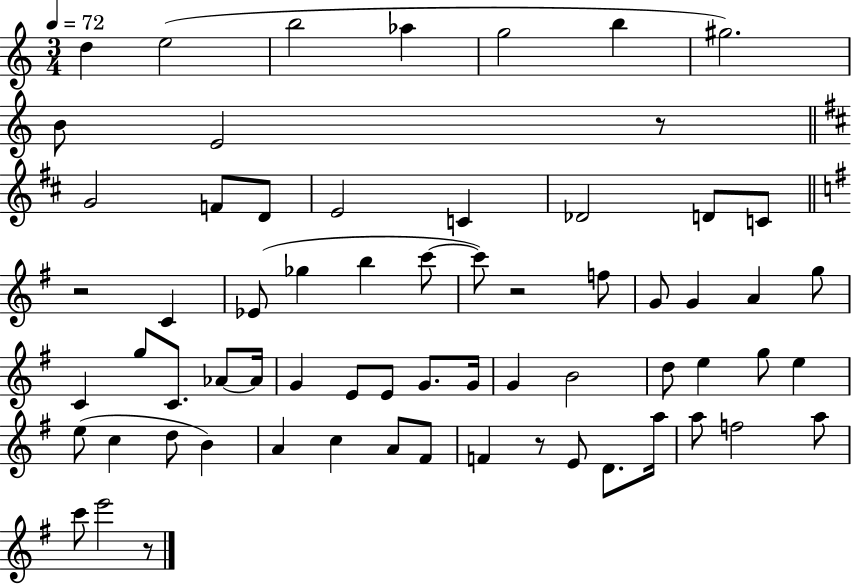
{
  \clef treble
  \numericTimeSignature
  \time 3/4
  \key c \major
  \tempo 4 = 72
  d''4 e''2( | b''2 aes''4 | g''2 b''4 | gis''2.) | \break b'8 e'2 r8 | \bar "||" \break \key d \major g'2 f'8 d'8 | e'2 c'4 | des'2 d'8 c'8 | \bar "||" \break \key g \major r2 c'4 | ees'8( ges''4 b''4 c'''8~ | c'''8) r2 f''8 | g'8 g'4 a'4 g''8 | \break c'4 g''8 c'8. aes'8~ aes'16 | g'4 e'8 e'8 g'8. g'16 | g'4 b'2 | d''8 e''4 g''8 e''4 | \break e''8( c''4 d''8 b'4) | a'4 c''4 a'8 fis'8 | f'4 r8 e'8 d'8. a''16 | a''8 f''2 a''8 | \break c'''8 e'''2 r8 | \bar "|."
}